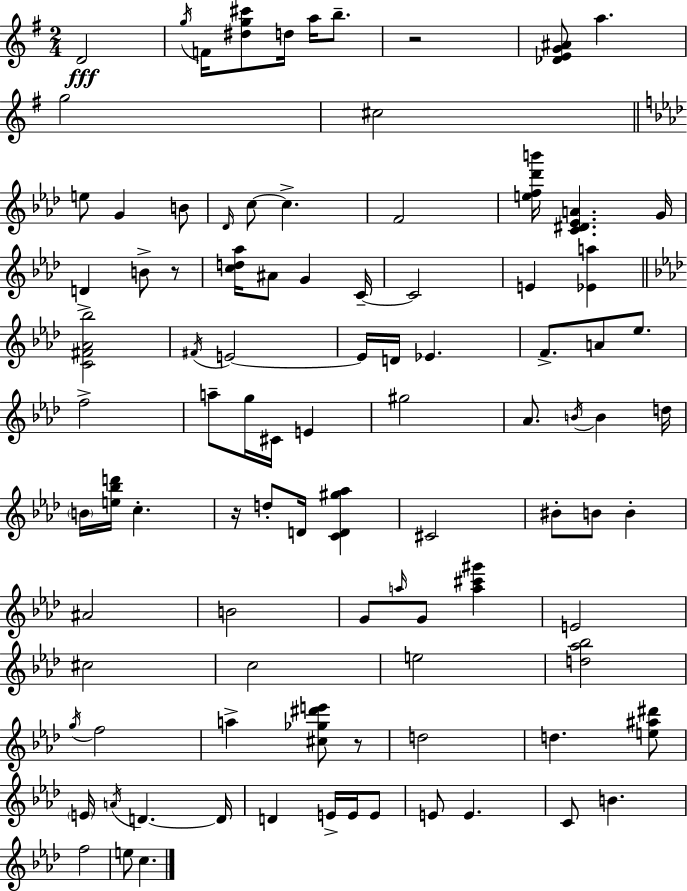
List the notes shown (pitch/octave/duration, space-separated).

D4/h {G5/s} F4/s [D#5,G5,C#6]/e D5/s A5/s B5/e. R/h [Db4,E4,G4,A#4]/e A5/q. G5/h C#5/h E5/e G4/q B4/e {Db4/s} C5/e C5/q. F4/h [E5,F5,Db6,B6]/s [C4,D#4,Eb4,A4]/q. G4/s D4/q B4/e R/e [C5,D5,Ab5]/s A#4/e G4/q C4/s C4/h E4/q [Eb4,A5]/q [C4,F#4,Ab4,Bb5]/h {F#4/s} E4/h E4/s D4/s Eb4/q. F4/e. A4/e Eb5/e. F5/h A5/e G5/s C#4/s E4/q G#5/h Ab4/e. {B4/s} B4/q D5/s B4/s [E5,Bb5,D6]/s C5/q. R/s D5/e D4/s [C4,D4,G#5,Ab5]/q C#4/h B#4/e B4/e B4/q A#4/h B4/h G4/e {A5/s} G4/e [A5,C#6,G#6]/q E4/h C#5/h C5/h E5/h [D5,Ab5,Bb5]/h {G5/s} F5/h A5/q [C#5,Gb5,D#6,E6]/e R/e D5/h D5/q. [E5,A#5,D#6]/e E4/s {A4/s} D4/q. D4/s D4/q E4/s E4/s E4/e E4/e E4/q. C4/e B4/q. F5/h E5/e C5/q.